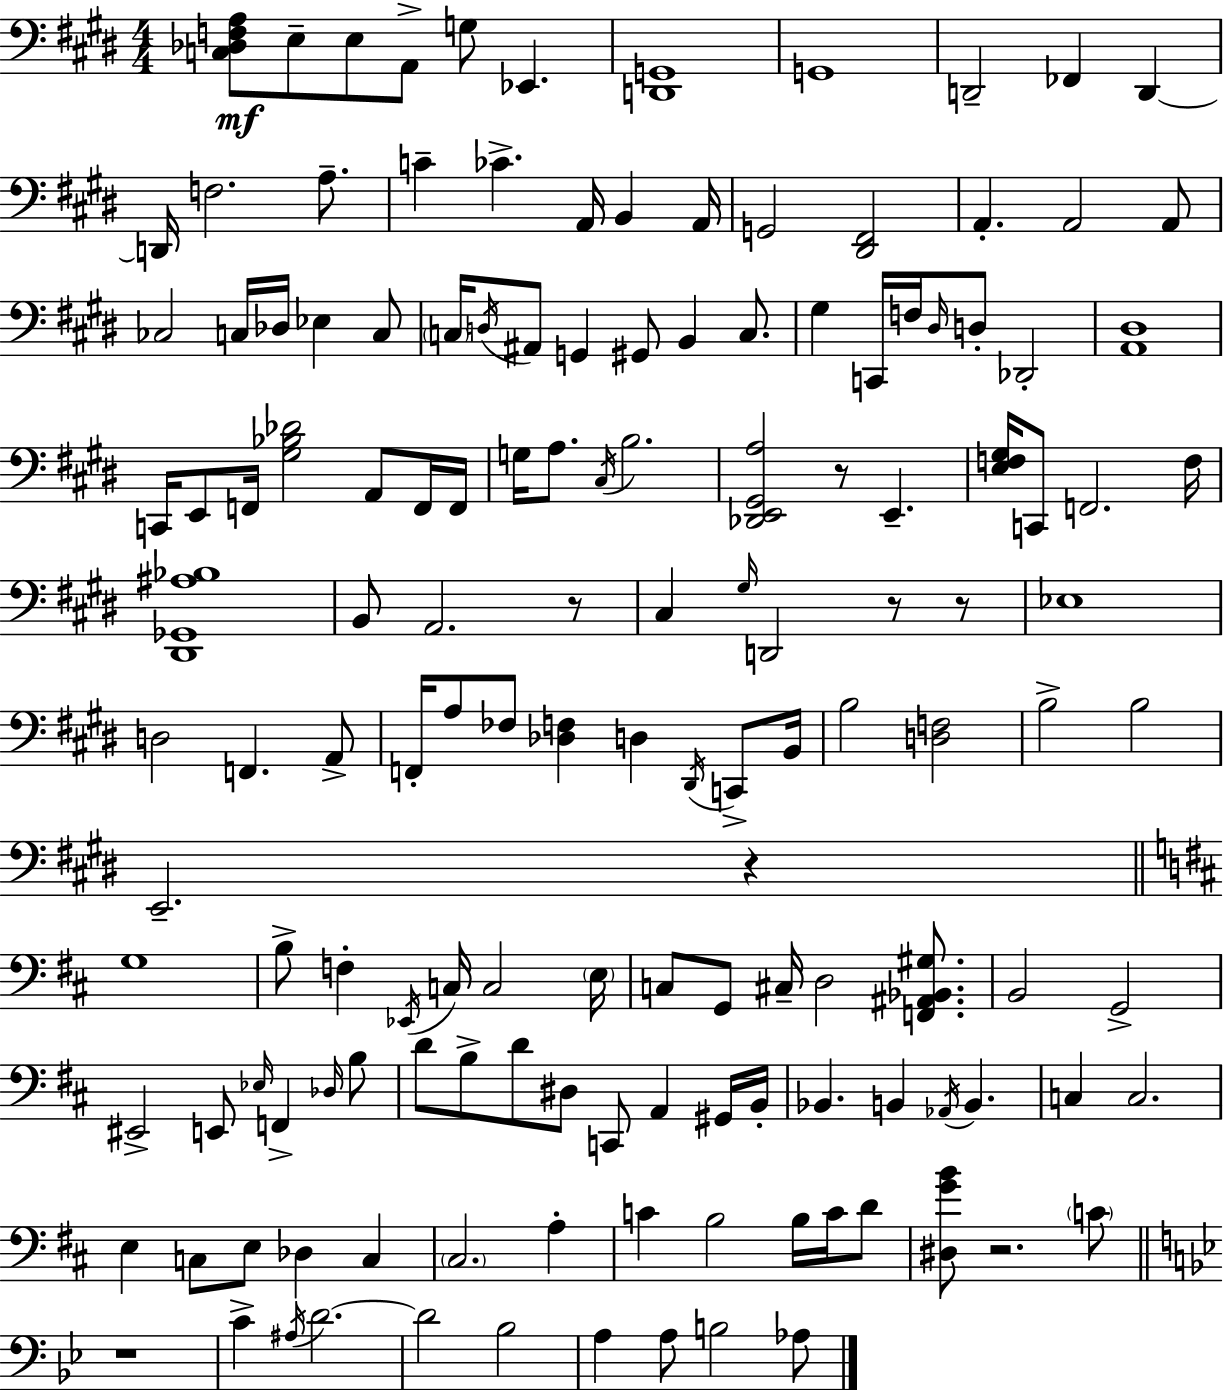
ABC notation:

X:1
T:
M:4/4
L:1/8
K:E clef=bass
!mf![=C,_D,=F,A,] !tenuto!E, E, !accent!A,, =G, _E,,3 | [=D,,=G,,]8 | =G,,8 | !tenuto!=D,,4 _F,,2 =D,,2- |
=D,,/2 =F,6 !tenuto!A,3/2 | !tenuto!=C2 !accent!_C3 A,,/2 B,,2 A,,/2 | =G,,4 [D,,F,,]4 | .A,,3 A,,4 A,, |
_C,4 =C,/2 _D,/2 _E,2 =C, | =C,/2 {/=D,/2} ^A,, =G,,2 ^G,, B,,2 =C,3/2 | G,2 =C,,/2 =F,/2 {D,/2} .=D, ._D,,4 | [A,,D,]8 |
=C,,/2 E,, =F,,/2 [G,_B,_D]4 A,, =F,,/2 =F,,/2 | =G,/2 A,3/2 {/C,/2} B,6 | [_D,,E,,G,,A,]4 z !tenuto!E,,3 | [E,=F,G,]/2 =C,, =F,,6 =F,/2 |
[D,,_G,,^A,_B,]8 | B,, A,,6 z | C,2 {G,/2} =D,,4 z z | _E,8 |
=D,4 =F,,3 !accent!A,, | .=F,,/2 A, _F, [_D,=F,]2 =D,2 {/^D,,/2} !accent!=C,, B,,/2 | B,4 [=D,=F,]4 | !accent!B,4 B,4 |
!tenuto!E,,6 z2 ||
K:D clef=bass
G,8 | !accent!B, .=F,2 {/_E,,/2} =C,/2 =C,4 =E,/2 | =C, G,, !tenuto!^C,/2 D,4 [=F,,^A,,_B,,^G,]3/2 | B,,4 !accent!G,,4 |
!accent!^E,,4 =E,, {_E,/2} !accent!=F,,2 {_D,/2} B, | D !accent!B, D ^D, =C,, A,,2 ^G,,/2 .B,,/2 | _B,,3 =B,,2 {/_A,,/2} =B,,3 | =C,2 =C,6 |
E,2 =C, E, _D,2 =C,2 | C,6 .A,2 | =C2 B,4 B,/2 =C/2 D | [^D,GB] z6 =C ||
K:Bb clef=bass
z8 | !accent!C2 {/^A,/2} D6- | D4 B,4 | A,2 A, =B,4 _A, |]